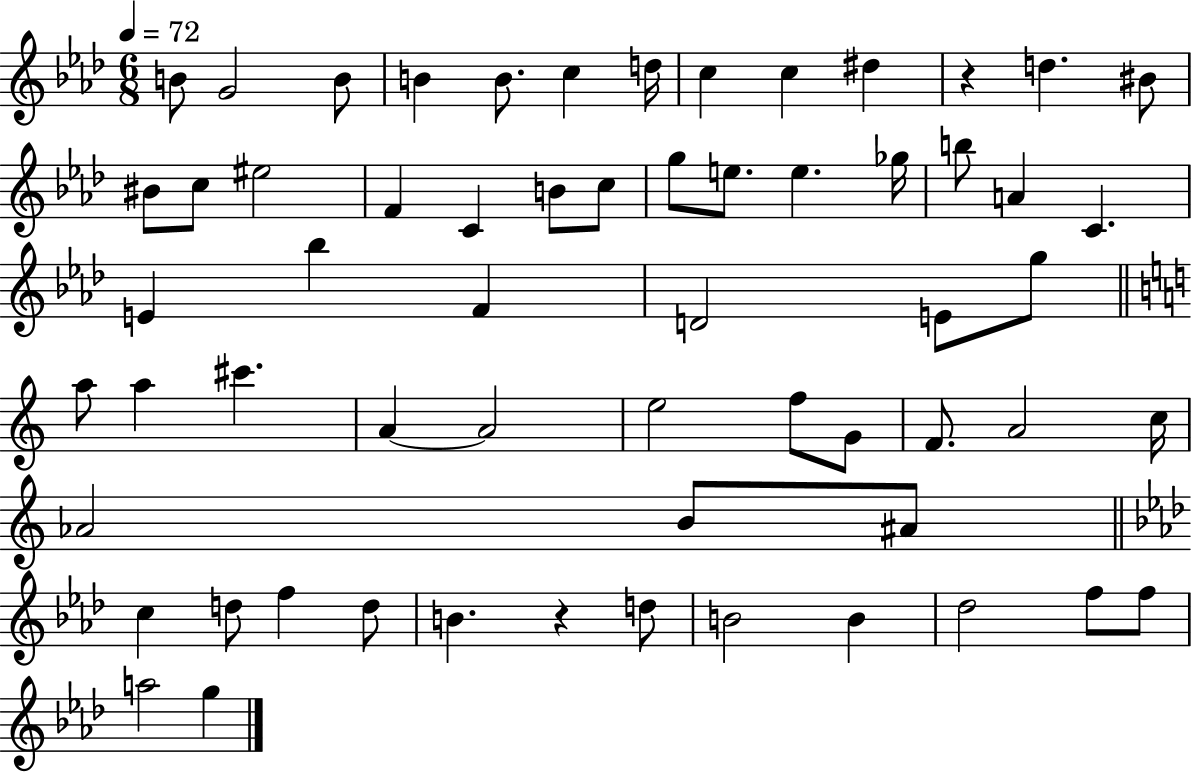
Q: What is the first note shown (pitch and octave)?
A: B4